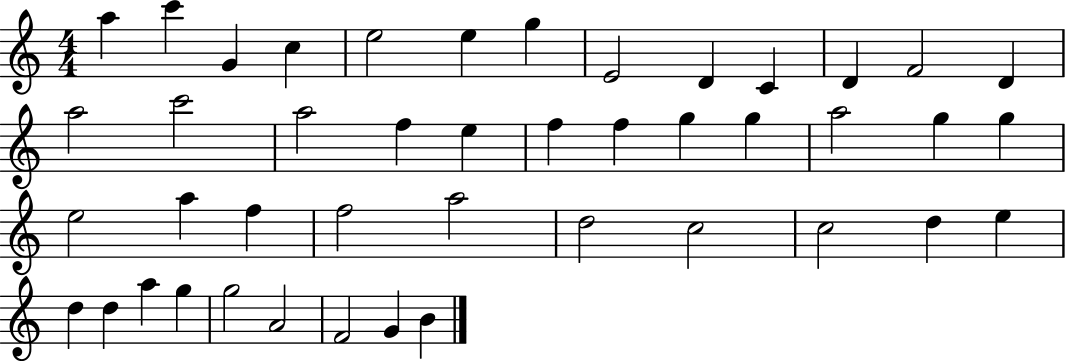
{
  \clef treble
  \numericTimeSignature
  \time 4/4
  \key c \major
  a''4 c'''4 g'4 c''4 | e''2 e''4 g''4 | e'2 d'4 c'4 | d'4 f'2 d'4 | \break a''2 c'''2 | a''2 f''4 e''4 | f''4 f''4 g''4 g''4 | a''2 g''4 g''4 | \break e''2 a''4 f''4 | f''2 a''2 | d''2 c''2 | c''2 d''4 e''4 | \break d''4 d''4 a''4 g''4 | g''2 a'2 | f'2 g'4 b'4 | \bar "|."
}